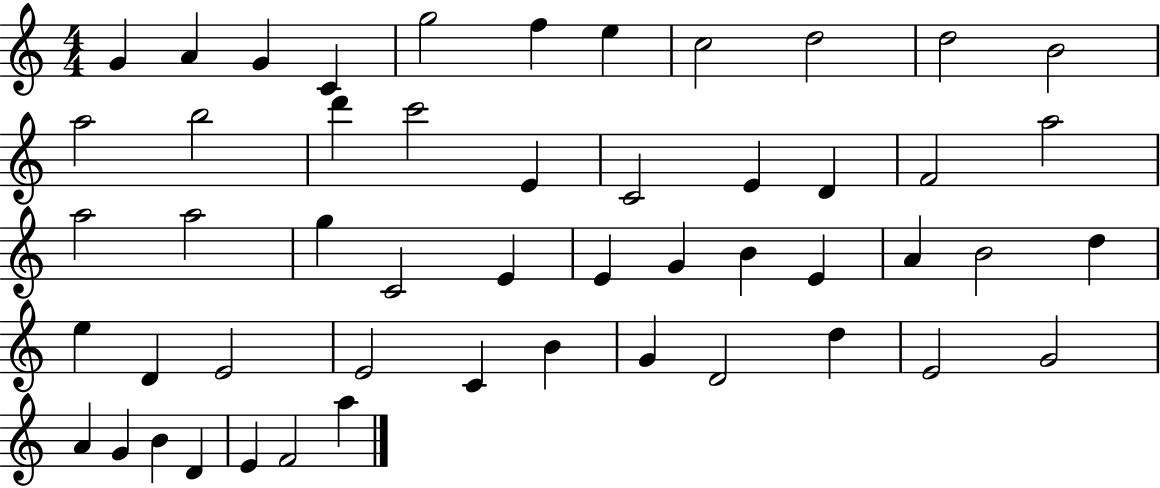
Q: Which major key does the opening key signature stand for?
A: C major